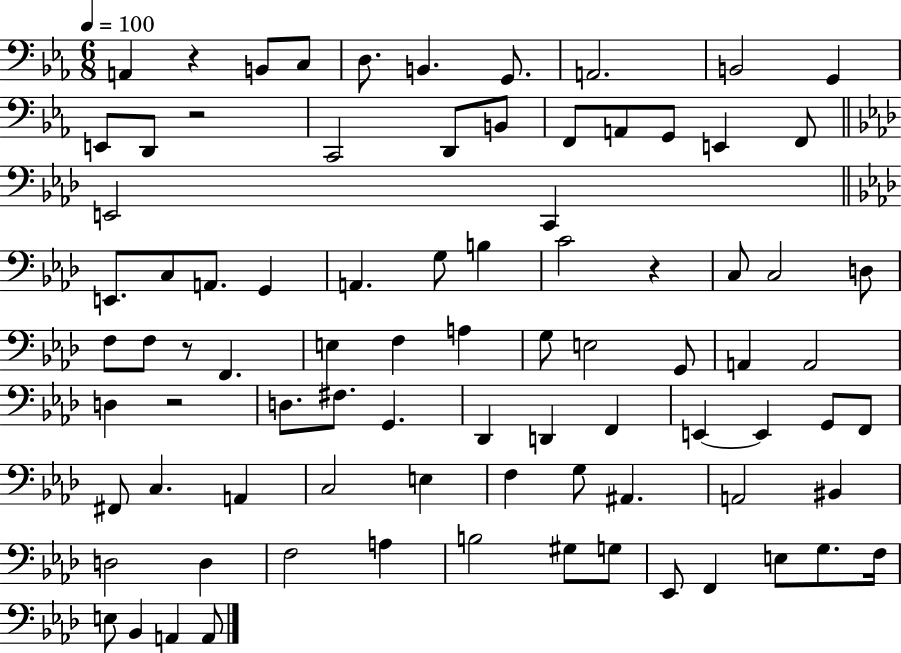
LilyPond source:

{
  \clef bass
  \numericTimeSignature
  \time 6/8
  \key ees \major
  \tempo 4 = 100
  a,4 r4 b,8 c8 | d8. b,4. g,8. | a,2. | b,2 g,4 | \break e,8 d,8 r2 | c,2 d,8 b,8 | f,8 a,8 g,8 e,4 f,8 | \bar "||" \break \key f \minor e,2 c,4 | \bar "||" \break \key aes \major e,8. c8 a,8. g,4 | a,4. g8 b4 | c'2 r4 | c8 c2 d8 | \break f8 f8 r8 f,4. | e4 f4 a4 | g8 e2 g,8 | a,4 a,2 | \break d4 r2 | d8. fis8. g,4. | des,4 d,4 f,4 | e,4~ e,4 g,8 f,8 | \break fis,8 c4. a,4 | c2 e4 | f4 g8 ais,4. | a,2 bis,4 | \break d2 d4 | f2 a4 | b2 gis8 g8 | ees,8 f,4 e8 g8. f16 | \break e8 bes,4 a,4 a,8 | \bar "|."
}